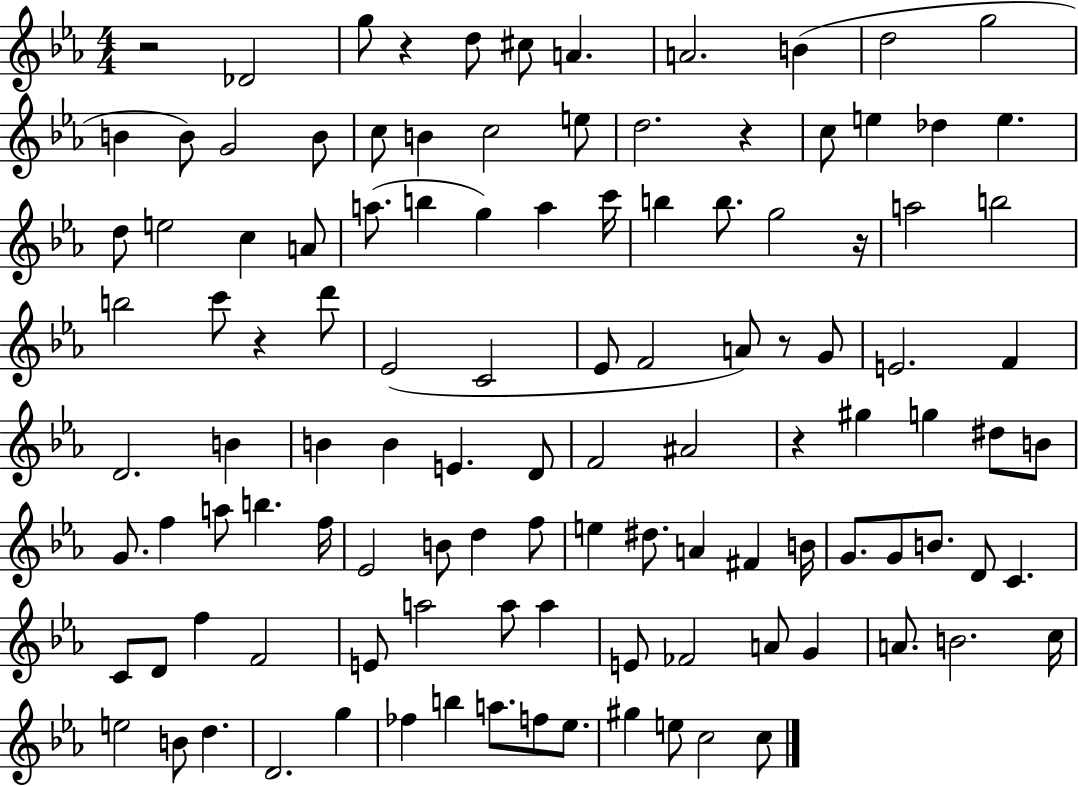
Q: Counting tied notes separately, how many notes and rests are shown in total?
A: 114